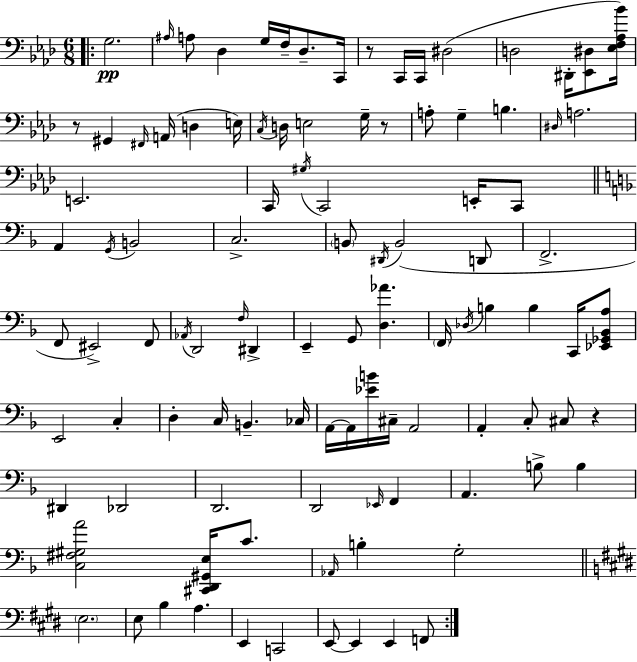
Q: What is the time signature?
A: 6/8